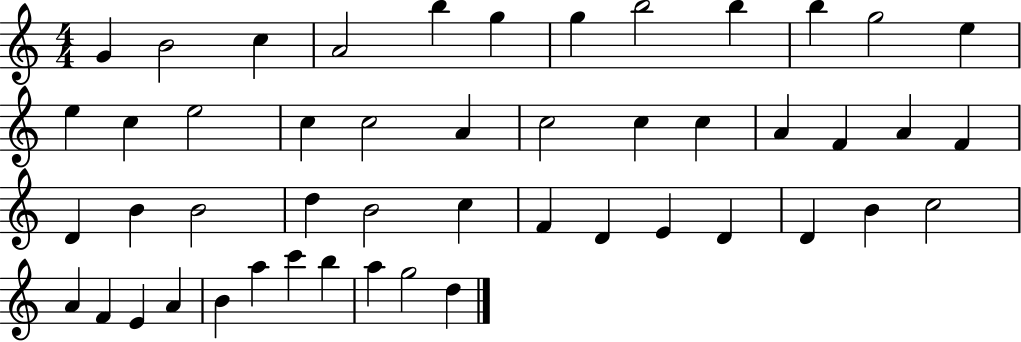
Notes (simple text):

G4/q B4/h C5/q A4/h B5/q G5/q G5/q B5/h B5/q B5/q G5/h E5/q E5/q C5/q E5/h C5/q C5/h A4/q C5/h C5/q C5/q A4/q F4/q A4/q F4/q D4/q B4/q B4/h D5/q B4/h C5/q F4/q D4/q E4/q D4/q D4/q B4/q C5/h A4/q F4/q E4/q A4/q B4/q A5/q C6/q B5/q A5/q G5/h D5/q